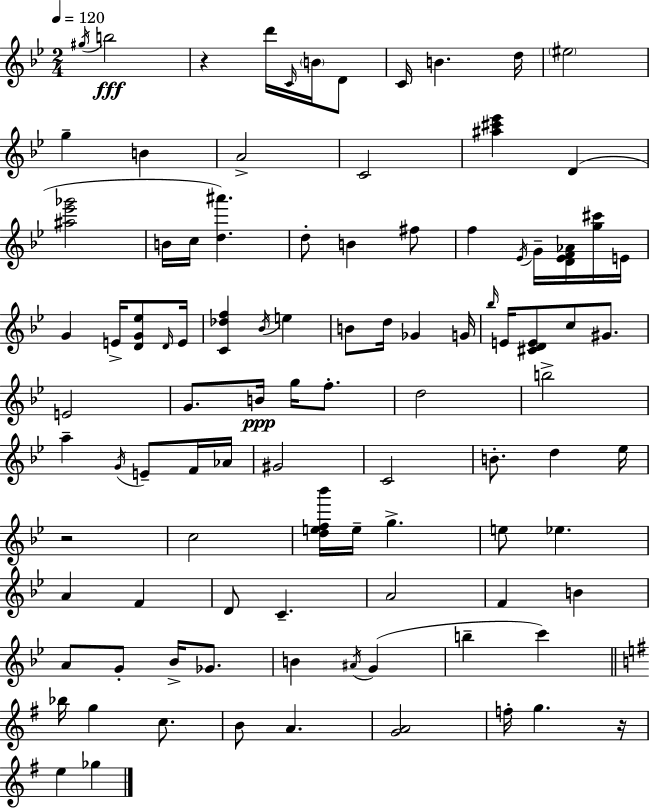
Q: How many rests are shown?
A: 3